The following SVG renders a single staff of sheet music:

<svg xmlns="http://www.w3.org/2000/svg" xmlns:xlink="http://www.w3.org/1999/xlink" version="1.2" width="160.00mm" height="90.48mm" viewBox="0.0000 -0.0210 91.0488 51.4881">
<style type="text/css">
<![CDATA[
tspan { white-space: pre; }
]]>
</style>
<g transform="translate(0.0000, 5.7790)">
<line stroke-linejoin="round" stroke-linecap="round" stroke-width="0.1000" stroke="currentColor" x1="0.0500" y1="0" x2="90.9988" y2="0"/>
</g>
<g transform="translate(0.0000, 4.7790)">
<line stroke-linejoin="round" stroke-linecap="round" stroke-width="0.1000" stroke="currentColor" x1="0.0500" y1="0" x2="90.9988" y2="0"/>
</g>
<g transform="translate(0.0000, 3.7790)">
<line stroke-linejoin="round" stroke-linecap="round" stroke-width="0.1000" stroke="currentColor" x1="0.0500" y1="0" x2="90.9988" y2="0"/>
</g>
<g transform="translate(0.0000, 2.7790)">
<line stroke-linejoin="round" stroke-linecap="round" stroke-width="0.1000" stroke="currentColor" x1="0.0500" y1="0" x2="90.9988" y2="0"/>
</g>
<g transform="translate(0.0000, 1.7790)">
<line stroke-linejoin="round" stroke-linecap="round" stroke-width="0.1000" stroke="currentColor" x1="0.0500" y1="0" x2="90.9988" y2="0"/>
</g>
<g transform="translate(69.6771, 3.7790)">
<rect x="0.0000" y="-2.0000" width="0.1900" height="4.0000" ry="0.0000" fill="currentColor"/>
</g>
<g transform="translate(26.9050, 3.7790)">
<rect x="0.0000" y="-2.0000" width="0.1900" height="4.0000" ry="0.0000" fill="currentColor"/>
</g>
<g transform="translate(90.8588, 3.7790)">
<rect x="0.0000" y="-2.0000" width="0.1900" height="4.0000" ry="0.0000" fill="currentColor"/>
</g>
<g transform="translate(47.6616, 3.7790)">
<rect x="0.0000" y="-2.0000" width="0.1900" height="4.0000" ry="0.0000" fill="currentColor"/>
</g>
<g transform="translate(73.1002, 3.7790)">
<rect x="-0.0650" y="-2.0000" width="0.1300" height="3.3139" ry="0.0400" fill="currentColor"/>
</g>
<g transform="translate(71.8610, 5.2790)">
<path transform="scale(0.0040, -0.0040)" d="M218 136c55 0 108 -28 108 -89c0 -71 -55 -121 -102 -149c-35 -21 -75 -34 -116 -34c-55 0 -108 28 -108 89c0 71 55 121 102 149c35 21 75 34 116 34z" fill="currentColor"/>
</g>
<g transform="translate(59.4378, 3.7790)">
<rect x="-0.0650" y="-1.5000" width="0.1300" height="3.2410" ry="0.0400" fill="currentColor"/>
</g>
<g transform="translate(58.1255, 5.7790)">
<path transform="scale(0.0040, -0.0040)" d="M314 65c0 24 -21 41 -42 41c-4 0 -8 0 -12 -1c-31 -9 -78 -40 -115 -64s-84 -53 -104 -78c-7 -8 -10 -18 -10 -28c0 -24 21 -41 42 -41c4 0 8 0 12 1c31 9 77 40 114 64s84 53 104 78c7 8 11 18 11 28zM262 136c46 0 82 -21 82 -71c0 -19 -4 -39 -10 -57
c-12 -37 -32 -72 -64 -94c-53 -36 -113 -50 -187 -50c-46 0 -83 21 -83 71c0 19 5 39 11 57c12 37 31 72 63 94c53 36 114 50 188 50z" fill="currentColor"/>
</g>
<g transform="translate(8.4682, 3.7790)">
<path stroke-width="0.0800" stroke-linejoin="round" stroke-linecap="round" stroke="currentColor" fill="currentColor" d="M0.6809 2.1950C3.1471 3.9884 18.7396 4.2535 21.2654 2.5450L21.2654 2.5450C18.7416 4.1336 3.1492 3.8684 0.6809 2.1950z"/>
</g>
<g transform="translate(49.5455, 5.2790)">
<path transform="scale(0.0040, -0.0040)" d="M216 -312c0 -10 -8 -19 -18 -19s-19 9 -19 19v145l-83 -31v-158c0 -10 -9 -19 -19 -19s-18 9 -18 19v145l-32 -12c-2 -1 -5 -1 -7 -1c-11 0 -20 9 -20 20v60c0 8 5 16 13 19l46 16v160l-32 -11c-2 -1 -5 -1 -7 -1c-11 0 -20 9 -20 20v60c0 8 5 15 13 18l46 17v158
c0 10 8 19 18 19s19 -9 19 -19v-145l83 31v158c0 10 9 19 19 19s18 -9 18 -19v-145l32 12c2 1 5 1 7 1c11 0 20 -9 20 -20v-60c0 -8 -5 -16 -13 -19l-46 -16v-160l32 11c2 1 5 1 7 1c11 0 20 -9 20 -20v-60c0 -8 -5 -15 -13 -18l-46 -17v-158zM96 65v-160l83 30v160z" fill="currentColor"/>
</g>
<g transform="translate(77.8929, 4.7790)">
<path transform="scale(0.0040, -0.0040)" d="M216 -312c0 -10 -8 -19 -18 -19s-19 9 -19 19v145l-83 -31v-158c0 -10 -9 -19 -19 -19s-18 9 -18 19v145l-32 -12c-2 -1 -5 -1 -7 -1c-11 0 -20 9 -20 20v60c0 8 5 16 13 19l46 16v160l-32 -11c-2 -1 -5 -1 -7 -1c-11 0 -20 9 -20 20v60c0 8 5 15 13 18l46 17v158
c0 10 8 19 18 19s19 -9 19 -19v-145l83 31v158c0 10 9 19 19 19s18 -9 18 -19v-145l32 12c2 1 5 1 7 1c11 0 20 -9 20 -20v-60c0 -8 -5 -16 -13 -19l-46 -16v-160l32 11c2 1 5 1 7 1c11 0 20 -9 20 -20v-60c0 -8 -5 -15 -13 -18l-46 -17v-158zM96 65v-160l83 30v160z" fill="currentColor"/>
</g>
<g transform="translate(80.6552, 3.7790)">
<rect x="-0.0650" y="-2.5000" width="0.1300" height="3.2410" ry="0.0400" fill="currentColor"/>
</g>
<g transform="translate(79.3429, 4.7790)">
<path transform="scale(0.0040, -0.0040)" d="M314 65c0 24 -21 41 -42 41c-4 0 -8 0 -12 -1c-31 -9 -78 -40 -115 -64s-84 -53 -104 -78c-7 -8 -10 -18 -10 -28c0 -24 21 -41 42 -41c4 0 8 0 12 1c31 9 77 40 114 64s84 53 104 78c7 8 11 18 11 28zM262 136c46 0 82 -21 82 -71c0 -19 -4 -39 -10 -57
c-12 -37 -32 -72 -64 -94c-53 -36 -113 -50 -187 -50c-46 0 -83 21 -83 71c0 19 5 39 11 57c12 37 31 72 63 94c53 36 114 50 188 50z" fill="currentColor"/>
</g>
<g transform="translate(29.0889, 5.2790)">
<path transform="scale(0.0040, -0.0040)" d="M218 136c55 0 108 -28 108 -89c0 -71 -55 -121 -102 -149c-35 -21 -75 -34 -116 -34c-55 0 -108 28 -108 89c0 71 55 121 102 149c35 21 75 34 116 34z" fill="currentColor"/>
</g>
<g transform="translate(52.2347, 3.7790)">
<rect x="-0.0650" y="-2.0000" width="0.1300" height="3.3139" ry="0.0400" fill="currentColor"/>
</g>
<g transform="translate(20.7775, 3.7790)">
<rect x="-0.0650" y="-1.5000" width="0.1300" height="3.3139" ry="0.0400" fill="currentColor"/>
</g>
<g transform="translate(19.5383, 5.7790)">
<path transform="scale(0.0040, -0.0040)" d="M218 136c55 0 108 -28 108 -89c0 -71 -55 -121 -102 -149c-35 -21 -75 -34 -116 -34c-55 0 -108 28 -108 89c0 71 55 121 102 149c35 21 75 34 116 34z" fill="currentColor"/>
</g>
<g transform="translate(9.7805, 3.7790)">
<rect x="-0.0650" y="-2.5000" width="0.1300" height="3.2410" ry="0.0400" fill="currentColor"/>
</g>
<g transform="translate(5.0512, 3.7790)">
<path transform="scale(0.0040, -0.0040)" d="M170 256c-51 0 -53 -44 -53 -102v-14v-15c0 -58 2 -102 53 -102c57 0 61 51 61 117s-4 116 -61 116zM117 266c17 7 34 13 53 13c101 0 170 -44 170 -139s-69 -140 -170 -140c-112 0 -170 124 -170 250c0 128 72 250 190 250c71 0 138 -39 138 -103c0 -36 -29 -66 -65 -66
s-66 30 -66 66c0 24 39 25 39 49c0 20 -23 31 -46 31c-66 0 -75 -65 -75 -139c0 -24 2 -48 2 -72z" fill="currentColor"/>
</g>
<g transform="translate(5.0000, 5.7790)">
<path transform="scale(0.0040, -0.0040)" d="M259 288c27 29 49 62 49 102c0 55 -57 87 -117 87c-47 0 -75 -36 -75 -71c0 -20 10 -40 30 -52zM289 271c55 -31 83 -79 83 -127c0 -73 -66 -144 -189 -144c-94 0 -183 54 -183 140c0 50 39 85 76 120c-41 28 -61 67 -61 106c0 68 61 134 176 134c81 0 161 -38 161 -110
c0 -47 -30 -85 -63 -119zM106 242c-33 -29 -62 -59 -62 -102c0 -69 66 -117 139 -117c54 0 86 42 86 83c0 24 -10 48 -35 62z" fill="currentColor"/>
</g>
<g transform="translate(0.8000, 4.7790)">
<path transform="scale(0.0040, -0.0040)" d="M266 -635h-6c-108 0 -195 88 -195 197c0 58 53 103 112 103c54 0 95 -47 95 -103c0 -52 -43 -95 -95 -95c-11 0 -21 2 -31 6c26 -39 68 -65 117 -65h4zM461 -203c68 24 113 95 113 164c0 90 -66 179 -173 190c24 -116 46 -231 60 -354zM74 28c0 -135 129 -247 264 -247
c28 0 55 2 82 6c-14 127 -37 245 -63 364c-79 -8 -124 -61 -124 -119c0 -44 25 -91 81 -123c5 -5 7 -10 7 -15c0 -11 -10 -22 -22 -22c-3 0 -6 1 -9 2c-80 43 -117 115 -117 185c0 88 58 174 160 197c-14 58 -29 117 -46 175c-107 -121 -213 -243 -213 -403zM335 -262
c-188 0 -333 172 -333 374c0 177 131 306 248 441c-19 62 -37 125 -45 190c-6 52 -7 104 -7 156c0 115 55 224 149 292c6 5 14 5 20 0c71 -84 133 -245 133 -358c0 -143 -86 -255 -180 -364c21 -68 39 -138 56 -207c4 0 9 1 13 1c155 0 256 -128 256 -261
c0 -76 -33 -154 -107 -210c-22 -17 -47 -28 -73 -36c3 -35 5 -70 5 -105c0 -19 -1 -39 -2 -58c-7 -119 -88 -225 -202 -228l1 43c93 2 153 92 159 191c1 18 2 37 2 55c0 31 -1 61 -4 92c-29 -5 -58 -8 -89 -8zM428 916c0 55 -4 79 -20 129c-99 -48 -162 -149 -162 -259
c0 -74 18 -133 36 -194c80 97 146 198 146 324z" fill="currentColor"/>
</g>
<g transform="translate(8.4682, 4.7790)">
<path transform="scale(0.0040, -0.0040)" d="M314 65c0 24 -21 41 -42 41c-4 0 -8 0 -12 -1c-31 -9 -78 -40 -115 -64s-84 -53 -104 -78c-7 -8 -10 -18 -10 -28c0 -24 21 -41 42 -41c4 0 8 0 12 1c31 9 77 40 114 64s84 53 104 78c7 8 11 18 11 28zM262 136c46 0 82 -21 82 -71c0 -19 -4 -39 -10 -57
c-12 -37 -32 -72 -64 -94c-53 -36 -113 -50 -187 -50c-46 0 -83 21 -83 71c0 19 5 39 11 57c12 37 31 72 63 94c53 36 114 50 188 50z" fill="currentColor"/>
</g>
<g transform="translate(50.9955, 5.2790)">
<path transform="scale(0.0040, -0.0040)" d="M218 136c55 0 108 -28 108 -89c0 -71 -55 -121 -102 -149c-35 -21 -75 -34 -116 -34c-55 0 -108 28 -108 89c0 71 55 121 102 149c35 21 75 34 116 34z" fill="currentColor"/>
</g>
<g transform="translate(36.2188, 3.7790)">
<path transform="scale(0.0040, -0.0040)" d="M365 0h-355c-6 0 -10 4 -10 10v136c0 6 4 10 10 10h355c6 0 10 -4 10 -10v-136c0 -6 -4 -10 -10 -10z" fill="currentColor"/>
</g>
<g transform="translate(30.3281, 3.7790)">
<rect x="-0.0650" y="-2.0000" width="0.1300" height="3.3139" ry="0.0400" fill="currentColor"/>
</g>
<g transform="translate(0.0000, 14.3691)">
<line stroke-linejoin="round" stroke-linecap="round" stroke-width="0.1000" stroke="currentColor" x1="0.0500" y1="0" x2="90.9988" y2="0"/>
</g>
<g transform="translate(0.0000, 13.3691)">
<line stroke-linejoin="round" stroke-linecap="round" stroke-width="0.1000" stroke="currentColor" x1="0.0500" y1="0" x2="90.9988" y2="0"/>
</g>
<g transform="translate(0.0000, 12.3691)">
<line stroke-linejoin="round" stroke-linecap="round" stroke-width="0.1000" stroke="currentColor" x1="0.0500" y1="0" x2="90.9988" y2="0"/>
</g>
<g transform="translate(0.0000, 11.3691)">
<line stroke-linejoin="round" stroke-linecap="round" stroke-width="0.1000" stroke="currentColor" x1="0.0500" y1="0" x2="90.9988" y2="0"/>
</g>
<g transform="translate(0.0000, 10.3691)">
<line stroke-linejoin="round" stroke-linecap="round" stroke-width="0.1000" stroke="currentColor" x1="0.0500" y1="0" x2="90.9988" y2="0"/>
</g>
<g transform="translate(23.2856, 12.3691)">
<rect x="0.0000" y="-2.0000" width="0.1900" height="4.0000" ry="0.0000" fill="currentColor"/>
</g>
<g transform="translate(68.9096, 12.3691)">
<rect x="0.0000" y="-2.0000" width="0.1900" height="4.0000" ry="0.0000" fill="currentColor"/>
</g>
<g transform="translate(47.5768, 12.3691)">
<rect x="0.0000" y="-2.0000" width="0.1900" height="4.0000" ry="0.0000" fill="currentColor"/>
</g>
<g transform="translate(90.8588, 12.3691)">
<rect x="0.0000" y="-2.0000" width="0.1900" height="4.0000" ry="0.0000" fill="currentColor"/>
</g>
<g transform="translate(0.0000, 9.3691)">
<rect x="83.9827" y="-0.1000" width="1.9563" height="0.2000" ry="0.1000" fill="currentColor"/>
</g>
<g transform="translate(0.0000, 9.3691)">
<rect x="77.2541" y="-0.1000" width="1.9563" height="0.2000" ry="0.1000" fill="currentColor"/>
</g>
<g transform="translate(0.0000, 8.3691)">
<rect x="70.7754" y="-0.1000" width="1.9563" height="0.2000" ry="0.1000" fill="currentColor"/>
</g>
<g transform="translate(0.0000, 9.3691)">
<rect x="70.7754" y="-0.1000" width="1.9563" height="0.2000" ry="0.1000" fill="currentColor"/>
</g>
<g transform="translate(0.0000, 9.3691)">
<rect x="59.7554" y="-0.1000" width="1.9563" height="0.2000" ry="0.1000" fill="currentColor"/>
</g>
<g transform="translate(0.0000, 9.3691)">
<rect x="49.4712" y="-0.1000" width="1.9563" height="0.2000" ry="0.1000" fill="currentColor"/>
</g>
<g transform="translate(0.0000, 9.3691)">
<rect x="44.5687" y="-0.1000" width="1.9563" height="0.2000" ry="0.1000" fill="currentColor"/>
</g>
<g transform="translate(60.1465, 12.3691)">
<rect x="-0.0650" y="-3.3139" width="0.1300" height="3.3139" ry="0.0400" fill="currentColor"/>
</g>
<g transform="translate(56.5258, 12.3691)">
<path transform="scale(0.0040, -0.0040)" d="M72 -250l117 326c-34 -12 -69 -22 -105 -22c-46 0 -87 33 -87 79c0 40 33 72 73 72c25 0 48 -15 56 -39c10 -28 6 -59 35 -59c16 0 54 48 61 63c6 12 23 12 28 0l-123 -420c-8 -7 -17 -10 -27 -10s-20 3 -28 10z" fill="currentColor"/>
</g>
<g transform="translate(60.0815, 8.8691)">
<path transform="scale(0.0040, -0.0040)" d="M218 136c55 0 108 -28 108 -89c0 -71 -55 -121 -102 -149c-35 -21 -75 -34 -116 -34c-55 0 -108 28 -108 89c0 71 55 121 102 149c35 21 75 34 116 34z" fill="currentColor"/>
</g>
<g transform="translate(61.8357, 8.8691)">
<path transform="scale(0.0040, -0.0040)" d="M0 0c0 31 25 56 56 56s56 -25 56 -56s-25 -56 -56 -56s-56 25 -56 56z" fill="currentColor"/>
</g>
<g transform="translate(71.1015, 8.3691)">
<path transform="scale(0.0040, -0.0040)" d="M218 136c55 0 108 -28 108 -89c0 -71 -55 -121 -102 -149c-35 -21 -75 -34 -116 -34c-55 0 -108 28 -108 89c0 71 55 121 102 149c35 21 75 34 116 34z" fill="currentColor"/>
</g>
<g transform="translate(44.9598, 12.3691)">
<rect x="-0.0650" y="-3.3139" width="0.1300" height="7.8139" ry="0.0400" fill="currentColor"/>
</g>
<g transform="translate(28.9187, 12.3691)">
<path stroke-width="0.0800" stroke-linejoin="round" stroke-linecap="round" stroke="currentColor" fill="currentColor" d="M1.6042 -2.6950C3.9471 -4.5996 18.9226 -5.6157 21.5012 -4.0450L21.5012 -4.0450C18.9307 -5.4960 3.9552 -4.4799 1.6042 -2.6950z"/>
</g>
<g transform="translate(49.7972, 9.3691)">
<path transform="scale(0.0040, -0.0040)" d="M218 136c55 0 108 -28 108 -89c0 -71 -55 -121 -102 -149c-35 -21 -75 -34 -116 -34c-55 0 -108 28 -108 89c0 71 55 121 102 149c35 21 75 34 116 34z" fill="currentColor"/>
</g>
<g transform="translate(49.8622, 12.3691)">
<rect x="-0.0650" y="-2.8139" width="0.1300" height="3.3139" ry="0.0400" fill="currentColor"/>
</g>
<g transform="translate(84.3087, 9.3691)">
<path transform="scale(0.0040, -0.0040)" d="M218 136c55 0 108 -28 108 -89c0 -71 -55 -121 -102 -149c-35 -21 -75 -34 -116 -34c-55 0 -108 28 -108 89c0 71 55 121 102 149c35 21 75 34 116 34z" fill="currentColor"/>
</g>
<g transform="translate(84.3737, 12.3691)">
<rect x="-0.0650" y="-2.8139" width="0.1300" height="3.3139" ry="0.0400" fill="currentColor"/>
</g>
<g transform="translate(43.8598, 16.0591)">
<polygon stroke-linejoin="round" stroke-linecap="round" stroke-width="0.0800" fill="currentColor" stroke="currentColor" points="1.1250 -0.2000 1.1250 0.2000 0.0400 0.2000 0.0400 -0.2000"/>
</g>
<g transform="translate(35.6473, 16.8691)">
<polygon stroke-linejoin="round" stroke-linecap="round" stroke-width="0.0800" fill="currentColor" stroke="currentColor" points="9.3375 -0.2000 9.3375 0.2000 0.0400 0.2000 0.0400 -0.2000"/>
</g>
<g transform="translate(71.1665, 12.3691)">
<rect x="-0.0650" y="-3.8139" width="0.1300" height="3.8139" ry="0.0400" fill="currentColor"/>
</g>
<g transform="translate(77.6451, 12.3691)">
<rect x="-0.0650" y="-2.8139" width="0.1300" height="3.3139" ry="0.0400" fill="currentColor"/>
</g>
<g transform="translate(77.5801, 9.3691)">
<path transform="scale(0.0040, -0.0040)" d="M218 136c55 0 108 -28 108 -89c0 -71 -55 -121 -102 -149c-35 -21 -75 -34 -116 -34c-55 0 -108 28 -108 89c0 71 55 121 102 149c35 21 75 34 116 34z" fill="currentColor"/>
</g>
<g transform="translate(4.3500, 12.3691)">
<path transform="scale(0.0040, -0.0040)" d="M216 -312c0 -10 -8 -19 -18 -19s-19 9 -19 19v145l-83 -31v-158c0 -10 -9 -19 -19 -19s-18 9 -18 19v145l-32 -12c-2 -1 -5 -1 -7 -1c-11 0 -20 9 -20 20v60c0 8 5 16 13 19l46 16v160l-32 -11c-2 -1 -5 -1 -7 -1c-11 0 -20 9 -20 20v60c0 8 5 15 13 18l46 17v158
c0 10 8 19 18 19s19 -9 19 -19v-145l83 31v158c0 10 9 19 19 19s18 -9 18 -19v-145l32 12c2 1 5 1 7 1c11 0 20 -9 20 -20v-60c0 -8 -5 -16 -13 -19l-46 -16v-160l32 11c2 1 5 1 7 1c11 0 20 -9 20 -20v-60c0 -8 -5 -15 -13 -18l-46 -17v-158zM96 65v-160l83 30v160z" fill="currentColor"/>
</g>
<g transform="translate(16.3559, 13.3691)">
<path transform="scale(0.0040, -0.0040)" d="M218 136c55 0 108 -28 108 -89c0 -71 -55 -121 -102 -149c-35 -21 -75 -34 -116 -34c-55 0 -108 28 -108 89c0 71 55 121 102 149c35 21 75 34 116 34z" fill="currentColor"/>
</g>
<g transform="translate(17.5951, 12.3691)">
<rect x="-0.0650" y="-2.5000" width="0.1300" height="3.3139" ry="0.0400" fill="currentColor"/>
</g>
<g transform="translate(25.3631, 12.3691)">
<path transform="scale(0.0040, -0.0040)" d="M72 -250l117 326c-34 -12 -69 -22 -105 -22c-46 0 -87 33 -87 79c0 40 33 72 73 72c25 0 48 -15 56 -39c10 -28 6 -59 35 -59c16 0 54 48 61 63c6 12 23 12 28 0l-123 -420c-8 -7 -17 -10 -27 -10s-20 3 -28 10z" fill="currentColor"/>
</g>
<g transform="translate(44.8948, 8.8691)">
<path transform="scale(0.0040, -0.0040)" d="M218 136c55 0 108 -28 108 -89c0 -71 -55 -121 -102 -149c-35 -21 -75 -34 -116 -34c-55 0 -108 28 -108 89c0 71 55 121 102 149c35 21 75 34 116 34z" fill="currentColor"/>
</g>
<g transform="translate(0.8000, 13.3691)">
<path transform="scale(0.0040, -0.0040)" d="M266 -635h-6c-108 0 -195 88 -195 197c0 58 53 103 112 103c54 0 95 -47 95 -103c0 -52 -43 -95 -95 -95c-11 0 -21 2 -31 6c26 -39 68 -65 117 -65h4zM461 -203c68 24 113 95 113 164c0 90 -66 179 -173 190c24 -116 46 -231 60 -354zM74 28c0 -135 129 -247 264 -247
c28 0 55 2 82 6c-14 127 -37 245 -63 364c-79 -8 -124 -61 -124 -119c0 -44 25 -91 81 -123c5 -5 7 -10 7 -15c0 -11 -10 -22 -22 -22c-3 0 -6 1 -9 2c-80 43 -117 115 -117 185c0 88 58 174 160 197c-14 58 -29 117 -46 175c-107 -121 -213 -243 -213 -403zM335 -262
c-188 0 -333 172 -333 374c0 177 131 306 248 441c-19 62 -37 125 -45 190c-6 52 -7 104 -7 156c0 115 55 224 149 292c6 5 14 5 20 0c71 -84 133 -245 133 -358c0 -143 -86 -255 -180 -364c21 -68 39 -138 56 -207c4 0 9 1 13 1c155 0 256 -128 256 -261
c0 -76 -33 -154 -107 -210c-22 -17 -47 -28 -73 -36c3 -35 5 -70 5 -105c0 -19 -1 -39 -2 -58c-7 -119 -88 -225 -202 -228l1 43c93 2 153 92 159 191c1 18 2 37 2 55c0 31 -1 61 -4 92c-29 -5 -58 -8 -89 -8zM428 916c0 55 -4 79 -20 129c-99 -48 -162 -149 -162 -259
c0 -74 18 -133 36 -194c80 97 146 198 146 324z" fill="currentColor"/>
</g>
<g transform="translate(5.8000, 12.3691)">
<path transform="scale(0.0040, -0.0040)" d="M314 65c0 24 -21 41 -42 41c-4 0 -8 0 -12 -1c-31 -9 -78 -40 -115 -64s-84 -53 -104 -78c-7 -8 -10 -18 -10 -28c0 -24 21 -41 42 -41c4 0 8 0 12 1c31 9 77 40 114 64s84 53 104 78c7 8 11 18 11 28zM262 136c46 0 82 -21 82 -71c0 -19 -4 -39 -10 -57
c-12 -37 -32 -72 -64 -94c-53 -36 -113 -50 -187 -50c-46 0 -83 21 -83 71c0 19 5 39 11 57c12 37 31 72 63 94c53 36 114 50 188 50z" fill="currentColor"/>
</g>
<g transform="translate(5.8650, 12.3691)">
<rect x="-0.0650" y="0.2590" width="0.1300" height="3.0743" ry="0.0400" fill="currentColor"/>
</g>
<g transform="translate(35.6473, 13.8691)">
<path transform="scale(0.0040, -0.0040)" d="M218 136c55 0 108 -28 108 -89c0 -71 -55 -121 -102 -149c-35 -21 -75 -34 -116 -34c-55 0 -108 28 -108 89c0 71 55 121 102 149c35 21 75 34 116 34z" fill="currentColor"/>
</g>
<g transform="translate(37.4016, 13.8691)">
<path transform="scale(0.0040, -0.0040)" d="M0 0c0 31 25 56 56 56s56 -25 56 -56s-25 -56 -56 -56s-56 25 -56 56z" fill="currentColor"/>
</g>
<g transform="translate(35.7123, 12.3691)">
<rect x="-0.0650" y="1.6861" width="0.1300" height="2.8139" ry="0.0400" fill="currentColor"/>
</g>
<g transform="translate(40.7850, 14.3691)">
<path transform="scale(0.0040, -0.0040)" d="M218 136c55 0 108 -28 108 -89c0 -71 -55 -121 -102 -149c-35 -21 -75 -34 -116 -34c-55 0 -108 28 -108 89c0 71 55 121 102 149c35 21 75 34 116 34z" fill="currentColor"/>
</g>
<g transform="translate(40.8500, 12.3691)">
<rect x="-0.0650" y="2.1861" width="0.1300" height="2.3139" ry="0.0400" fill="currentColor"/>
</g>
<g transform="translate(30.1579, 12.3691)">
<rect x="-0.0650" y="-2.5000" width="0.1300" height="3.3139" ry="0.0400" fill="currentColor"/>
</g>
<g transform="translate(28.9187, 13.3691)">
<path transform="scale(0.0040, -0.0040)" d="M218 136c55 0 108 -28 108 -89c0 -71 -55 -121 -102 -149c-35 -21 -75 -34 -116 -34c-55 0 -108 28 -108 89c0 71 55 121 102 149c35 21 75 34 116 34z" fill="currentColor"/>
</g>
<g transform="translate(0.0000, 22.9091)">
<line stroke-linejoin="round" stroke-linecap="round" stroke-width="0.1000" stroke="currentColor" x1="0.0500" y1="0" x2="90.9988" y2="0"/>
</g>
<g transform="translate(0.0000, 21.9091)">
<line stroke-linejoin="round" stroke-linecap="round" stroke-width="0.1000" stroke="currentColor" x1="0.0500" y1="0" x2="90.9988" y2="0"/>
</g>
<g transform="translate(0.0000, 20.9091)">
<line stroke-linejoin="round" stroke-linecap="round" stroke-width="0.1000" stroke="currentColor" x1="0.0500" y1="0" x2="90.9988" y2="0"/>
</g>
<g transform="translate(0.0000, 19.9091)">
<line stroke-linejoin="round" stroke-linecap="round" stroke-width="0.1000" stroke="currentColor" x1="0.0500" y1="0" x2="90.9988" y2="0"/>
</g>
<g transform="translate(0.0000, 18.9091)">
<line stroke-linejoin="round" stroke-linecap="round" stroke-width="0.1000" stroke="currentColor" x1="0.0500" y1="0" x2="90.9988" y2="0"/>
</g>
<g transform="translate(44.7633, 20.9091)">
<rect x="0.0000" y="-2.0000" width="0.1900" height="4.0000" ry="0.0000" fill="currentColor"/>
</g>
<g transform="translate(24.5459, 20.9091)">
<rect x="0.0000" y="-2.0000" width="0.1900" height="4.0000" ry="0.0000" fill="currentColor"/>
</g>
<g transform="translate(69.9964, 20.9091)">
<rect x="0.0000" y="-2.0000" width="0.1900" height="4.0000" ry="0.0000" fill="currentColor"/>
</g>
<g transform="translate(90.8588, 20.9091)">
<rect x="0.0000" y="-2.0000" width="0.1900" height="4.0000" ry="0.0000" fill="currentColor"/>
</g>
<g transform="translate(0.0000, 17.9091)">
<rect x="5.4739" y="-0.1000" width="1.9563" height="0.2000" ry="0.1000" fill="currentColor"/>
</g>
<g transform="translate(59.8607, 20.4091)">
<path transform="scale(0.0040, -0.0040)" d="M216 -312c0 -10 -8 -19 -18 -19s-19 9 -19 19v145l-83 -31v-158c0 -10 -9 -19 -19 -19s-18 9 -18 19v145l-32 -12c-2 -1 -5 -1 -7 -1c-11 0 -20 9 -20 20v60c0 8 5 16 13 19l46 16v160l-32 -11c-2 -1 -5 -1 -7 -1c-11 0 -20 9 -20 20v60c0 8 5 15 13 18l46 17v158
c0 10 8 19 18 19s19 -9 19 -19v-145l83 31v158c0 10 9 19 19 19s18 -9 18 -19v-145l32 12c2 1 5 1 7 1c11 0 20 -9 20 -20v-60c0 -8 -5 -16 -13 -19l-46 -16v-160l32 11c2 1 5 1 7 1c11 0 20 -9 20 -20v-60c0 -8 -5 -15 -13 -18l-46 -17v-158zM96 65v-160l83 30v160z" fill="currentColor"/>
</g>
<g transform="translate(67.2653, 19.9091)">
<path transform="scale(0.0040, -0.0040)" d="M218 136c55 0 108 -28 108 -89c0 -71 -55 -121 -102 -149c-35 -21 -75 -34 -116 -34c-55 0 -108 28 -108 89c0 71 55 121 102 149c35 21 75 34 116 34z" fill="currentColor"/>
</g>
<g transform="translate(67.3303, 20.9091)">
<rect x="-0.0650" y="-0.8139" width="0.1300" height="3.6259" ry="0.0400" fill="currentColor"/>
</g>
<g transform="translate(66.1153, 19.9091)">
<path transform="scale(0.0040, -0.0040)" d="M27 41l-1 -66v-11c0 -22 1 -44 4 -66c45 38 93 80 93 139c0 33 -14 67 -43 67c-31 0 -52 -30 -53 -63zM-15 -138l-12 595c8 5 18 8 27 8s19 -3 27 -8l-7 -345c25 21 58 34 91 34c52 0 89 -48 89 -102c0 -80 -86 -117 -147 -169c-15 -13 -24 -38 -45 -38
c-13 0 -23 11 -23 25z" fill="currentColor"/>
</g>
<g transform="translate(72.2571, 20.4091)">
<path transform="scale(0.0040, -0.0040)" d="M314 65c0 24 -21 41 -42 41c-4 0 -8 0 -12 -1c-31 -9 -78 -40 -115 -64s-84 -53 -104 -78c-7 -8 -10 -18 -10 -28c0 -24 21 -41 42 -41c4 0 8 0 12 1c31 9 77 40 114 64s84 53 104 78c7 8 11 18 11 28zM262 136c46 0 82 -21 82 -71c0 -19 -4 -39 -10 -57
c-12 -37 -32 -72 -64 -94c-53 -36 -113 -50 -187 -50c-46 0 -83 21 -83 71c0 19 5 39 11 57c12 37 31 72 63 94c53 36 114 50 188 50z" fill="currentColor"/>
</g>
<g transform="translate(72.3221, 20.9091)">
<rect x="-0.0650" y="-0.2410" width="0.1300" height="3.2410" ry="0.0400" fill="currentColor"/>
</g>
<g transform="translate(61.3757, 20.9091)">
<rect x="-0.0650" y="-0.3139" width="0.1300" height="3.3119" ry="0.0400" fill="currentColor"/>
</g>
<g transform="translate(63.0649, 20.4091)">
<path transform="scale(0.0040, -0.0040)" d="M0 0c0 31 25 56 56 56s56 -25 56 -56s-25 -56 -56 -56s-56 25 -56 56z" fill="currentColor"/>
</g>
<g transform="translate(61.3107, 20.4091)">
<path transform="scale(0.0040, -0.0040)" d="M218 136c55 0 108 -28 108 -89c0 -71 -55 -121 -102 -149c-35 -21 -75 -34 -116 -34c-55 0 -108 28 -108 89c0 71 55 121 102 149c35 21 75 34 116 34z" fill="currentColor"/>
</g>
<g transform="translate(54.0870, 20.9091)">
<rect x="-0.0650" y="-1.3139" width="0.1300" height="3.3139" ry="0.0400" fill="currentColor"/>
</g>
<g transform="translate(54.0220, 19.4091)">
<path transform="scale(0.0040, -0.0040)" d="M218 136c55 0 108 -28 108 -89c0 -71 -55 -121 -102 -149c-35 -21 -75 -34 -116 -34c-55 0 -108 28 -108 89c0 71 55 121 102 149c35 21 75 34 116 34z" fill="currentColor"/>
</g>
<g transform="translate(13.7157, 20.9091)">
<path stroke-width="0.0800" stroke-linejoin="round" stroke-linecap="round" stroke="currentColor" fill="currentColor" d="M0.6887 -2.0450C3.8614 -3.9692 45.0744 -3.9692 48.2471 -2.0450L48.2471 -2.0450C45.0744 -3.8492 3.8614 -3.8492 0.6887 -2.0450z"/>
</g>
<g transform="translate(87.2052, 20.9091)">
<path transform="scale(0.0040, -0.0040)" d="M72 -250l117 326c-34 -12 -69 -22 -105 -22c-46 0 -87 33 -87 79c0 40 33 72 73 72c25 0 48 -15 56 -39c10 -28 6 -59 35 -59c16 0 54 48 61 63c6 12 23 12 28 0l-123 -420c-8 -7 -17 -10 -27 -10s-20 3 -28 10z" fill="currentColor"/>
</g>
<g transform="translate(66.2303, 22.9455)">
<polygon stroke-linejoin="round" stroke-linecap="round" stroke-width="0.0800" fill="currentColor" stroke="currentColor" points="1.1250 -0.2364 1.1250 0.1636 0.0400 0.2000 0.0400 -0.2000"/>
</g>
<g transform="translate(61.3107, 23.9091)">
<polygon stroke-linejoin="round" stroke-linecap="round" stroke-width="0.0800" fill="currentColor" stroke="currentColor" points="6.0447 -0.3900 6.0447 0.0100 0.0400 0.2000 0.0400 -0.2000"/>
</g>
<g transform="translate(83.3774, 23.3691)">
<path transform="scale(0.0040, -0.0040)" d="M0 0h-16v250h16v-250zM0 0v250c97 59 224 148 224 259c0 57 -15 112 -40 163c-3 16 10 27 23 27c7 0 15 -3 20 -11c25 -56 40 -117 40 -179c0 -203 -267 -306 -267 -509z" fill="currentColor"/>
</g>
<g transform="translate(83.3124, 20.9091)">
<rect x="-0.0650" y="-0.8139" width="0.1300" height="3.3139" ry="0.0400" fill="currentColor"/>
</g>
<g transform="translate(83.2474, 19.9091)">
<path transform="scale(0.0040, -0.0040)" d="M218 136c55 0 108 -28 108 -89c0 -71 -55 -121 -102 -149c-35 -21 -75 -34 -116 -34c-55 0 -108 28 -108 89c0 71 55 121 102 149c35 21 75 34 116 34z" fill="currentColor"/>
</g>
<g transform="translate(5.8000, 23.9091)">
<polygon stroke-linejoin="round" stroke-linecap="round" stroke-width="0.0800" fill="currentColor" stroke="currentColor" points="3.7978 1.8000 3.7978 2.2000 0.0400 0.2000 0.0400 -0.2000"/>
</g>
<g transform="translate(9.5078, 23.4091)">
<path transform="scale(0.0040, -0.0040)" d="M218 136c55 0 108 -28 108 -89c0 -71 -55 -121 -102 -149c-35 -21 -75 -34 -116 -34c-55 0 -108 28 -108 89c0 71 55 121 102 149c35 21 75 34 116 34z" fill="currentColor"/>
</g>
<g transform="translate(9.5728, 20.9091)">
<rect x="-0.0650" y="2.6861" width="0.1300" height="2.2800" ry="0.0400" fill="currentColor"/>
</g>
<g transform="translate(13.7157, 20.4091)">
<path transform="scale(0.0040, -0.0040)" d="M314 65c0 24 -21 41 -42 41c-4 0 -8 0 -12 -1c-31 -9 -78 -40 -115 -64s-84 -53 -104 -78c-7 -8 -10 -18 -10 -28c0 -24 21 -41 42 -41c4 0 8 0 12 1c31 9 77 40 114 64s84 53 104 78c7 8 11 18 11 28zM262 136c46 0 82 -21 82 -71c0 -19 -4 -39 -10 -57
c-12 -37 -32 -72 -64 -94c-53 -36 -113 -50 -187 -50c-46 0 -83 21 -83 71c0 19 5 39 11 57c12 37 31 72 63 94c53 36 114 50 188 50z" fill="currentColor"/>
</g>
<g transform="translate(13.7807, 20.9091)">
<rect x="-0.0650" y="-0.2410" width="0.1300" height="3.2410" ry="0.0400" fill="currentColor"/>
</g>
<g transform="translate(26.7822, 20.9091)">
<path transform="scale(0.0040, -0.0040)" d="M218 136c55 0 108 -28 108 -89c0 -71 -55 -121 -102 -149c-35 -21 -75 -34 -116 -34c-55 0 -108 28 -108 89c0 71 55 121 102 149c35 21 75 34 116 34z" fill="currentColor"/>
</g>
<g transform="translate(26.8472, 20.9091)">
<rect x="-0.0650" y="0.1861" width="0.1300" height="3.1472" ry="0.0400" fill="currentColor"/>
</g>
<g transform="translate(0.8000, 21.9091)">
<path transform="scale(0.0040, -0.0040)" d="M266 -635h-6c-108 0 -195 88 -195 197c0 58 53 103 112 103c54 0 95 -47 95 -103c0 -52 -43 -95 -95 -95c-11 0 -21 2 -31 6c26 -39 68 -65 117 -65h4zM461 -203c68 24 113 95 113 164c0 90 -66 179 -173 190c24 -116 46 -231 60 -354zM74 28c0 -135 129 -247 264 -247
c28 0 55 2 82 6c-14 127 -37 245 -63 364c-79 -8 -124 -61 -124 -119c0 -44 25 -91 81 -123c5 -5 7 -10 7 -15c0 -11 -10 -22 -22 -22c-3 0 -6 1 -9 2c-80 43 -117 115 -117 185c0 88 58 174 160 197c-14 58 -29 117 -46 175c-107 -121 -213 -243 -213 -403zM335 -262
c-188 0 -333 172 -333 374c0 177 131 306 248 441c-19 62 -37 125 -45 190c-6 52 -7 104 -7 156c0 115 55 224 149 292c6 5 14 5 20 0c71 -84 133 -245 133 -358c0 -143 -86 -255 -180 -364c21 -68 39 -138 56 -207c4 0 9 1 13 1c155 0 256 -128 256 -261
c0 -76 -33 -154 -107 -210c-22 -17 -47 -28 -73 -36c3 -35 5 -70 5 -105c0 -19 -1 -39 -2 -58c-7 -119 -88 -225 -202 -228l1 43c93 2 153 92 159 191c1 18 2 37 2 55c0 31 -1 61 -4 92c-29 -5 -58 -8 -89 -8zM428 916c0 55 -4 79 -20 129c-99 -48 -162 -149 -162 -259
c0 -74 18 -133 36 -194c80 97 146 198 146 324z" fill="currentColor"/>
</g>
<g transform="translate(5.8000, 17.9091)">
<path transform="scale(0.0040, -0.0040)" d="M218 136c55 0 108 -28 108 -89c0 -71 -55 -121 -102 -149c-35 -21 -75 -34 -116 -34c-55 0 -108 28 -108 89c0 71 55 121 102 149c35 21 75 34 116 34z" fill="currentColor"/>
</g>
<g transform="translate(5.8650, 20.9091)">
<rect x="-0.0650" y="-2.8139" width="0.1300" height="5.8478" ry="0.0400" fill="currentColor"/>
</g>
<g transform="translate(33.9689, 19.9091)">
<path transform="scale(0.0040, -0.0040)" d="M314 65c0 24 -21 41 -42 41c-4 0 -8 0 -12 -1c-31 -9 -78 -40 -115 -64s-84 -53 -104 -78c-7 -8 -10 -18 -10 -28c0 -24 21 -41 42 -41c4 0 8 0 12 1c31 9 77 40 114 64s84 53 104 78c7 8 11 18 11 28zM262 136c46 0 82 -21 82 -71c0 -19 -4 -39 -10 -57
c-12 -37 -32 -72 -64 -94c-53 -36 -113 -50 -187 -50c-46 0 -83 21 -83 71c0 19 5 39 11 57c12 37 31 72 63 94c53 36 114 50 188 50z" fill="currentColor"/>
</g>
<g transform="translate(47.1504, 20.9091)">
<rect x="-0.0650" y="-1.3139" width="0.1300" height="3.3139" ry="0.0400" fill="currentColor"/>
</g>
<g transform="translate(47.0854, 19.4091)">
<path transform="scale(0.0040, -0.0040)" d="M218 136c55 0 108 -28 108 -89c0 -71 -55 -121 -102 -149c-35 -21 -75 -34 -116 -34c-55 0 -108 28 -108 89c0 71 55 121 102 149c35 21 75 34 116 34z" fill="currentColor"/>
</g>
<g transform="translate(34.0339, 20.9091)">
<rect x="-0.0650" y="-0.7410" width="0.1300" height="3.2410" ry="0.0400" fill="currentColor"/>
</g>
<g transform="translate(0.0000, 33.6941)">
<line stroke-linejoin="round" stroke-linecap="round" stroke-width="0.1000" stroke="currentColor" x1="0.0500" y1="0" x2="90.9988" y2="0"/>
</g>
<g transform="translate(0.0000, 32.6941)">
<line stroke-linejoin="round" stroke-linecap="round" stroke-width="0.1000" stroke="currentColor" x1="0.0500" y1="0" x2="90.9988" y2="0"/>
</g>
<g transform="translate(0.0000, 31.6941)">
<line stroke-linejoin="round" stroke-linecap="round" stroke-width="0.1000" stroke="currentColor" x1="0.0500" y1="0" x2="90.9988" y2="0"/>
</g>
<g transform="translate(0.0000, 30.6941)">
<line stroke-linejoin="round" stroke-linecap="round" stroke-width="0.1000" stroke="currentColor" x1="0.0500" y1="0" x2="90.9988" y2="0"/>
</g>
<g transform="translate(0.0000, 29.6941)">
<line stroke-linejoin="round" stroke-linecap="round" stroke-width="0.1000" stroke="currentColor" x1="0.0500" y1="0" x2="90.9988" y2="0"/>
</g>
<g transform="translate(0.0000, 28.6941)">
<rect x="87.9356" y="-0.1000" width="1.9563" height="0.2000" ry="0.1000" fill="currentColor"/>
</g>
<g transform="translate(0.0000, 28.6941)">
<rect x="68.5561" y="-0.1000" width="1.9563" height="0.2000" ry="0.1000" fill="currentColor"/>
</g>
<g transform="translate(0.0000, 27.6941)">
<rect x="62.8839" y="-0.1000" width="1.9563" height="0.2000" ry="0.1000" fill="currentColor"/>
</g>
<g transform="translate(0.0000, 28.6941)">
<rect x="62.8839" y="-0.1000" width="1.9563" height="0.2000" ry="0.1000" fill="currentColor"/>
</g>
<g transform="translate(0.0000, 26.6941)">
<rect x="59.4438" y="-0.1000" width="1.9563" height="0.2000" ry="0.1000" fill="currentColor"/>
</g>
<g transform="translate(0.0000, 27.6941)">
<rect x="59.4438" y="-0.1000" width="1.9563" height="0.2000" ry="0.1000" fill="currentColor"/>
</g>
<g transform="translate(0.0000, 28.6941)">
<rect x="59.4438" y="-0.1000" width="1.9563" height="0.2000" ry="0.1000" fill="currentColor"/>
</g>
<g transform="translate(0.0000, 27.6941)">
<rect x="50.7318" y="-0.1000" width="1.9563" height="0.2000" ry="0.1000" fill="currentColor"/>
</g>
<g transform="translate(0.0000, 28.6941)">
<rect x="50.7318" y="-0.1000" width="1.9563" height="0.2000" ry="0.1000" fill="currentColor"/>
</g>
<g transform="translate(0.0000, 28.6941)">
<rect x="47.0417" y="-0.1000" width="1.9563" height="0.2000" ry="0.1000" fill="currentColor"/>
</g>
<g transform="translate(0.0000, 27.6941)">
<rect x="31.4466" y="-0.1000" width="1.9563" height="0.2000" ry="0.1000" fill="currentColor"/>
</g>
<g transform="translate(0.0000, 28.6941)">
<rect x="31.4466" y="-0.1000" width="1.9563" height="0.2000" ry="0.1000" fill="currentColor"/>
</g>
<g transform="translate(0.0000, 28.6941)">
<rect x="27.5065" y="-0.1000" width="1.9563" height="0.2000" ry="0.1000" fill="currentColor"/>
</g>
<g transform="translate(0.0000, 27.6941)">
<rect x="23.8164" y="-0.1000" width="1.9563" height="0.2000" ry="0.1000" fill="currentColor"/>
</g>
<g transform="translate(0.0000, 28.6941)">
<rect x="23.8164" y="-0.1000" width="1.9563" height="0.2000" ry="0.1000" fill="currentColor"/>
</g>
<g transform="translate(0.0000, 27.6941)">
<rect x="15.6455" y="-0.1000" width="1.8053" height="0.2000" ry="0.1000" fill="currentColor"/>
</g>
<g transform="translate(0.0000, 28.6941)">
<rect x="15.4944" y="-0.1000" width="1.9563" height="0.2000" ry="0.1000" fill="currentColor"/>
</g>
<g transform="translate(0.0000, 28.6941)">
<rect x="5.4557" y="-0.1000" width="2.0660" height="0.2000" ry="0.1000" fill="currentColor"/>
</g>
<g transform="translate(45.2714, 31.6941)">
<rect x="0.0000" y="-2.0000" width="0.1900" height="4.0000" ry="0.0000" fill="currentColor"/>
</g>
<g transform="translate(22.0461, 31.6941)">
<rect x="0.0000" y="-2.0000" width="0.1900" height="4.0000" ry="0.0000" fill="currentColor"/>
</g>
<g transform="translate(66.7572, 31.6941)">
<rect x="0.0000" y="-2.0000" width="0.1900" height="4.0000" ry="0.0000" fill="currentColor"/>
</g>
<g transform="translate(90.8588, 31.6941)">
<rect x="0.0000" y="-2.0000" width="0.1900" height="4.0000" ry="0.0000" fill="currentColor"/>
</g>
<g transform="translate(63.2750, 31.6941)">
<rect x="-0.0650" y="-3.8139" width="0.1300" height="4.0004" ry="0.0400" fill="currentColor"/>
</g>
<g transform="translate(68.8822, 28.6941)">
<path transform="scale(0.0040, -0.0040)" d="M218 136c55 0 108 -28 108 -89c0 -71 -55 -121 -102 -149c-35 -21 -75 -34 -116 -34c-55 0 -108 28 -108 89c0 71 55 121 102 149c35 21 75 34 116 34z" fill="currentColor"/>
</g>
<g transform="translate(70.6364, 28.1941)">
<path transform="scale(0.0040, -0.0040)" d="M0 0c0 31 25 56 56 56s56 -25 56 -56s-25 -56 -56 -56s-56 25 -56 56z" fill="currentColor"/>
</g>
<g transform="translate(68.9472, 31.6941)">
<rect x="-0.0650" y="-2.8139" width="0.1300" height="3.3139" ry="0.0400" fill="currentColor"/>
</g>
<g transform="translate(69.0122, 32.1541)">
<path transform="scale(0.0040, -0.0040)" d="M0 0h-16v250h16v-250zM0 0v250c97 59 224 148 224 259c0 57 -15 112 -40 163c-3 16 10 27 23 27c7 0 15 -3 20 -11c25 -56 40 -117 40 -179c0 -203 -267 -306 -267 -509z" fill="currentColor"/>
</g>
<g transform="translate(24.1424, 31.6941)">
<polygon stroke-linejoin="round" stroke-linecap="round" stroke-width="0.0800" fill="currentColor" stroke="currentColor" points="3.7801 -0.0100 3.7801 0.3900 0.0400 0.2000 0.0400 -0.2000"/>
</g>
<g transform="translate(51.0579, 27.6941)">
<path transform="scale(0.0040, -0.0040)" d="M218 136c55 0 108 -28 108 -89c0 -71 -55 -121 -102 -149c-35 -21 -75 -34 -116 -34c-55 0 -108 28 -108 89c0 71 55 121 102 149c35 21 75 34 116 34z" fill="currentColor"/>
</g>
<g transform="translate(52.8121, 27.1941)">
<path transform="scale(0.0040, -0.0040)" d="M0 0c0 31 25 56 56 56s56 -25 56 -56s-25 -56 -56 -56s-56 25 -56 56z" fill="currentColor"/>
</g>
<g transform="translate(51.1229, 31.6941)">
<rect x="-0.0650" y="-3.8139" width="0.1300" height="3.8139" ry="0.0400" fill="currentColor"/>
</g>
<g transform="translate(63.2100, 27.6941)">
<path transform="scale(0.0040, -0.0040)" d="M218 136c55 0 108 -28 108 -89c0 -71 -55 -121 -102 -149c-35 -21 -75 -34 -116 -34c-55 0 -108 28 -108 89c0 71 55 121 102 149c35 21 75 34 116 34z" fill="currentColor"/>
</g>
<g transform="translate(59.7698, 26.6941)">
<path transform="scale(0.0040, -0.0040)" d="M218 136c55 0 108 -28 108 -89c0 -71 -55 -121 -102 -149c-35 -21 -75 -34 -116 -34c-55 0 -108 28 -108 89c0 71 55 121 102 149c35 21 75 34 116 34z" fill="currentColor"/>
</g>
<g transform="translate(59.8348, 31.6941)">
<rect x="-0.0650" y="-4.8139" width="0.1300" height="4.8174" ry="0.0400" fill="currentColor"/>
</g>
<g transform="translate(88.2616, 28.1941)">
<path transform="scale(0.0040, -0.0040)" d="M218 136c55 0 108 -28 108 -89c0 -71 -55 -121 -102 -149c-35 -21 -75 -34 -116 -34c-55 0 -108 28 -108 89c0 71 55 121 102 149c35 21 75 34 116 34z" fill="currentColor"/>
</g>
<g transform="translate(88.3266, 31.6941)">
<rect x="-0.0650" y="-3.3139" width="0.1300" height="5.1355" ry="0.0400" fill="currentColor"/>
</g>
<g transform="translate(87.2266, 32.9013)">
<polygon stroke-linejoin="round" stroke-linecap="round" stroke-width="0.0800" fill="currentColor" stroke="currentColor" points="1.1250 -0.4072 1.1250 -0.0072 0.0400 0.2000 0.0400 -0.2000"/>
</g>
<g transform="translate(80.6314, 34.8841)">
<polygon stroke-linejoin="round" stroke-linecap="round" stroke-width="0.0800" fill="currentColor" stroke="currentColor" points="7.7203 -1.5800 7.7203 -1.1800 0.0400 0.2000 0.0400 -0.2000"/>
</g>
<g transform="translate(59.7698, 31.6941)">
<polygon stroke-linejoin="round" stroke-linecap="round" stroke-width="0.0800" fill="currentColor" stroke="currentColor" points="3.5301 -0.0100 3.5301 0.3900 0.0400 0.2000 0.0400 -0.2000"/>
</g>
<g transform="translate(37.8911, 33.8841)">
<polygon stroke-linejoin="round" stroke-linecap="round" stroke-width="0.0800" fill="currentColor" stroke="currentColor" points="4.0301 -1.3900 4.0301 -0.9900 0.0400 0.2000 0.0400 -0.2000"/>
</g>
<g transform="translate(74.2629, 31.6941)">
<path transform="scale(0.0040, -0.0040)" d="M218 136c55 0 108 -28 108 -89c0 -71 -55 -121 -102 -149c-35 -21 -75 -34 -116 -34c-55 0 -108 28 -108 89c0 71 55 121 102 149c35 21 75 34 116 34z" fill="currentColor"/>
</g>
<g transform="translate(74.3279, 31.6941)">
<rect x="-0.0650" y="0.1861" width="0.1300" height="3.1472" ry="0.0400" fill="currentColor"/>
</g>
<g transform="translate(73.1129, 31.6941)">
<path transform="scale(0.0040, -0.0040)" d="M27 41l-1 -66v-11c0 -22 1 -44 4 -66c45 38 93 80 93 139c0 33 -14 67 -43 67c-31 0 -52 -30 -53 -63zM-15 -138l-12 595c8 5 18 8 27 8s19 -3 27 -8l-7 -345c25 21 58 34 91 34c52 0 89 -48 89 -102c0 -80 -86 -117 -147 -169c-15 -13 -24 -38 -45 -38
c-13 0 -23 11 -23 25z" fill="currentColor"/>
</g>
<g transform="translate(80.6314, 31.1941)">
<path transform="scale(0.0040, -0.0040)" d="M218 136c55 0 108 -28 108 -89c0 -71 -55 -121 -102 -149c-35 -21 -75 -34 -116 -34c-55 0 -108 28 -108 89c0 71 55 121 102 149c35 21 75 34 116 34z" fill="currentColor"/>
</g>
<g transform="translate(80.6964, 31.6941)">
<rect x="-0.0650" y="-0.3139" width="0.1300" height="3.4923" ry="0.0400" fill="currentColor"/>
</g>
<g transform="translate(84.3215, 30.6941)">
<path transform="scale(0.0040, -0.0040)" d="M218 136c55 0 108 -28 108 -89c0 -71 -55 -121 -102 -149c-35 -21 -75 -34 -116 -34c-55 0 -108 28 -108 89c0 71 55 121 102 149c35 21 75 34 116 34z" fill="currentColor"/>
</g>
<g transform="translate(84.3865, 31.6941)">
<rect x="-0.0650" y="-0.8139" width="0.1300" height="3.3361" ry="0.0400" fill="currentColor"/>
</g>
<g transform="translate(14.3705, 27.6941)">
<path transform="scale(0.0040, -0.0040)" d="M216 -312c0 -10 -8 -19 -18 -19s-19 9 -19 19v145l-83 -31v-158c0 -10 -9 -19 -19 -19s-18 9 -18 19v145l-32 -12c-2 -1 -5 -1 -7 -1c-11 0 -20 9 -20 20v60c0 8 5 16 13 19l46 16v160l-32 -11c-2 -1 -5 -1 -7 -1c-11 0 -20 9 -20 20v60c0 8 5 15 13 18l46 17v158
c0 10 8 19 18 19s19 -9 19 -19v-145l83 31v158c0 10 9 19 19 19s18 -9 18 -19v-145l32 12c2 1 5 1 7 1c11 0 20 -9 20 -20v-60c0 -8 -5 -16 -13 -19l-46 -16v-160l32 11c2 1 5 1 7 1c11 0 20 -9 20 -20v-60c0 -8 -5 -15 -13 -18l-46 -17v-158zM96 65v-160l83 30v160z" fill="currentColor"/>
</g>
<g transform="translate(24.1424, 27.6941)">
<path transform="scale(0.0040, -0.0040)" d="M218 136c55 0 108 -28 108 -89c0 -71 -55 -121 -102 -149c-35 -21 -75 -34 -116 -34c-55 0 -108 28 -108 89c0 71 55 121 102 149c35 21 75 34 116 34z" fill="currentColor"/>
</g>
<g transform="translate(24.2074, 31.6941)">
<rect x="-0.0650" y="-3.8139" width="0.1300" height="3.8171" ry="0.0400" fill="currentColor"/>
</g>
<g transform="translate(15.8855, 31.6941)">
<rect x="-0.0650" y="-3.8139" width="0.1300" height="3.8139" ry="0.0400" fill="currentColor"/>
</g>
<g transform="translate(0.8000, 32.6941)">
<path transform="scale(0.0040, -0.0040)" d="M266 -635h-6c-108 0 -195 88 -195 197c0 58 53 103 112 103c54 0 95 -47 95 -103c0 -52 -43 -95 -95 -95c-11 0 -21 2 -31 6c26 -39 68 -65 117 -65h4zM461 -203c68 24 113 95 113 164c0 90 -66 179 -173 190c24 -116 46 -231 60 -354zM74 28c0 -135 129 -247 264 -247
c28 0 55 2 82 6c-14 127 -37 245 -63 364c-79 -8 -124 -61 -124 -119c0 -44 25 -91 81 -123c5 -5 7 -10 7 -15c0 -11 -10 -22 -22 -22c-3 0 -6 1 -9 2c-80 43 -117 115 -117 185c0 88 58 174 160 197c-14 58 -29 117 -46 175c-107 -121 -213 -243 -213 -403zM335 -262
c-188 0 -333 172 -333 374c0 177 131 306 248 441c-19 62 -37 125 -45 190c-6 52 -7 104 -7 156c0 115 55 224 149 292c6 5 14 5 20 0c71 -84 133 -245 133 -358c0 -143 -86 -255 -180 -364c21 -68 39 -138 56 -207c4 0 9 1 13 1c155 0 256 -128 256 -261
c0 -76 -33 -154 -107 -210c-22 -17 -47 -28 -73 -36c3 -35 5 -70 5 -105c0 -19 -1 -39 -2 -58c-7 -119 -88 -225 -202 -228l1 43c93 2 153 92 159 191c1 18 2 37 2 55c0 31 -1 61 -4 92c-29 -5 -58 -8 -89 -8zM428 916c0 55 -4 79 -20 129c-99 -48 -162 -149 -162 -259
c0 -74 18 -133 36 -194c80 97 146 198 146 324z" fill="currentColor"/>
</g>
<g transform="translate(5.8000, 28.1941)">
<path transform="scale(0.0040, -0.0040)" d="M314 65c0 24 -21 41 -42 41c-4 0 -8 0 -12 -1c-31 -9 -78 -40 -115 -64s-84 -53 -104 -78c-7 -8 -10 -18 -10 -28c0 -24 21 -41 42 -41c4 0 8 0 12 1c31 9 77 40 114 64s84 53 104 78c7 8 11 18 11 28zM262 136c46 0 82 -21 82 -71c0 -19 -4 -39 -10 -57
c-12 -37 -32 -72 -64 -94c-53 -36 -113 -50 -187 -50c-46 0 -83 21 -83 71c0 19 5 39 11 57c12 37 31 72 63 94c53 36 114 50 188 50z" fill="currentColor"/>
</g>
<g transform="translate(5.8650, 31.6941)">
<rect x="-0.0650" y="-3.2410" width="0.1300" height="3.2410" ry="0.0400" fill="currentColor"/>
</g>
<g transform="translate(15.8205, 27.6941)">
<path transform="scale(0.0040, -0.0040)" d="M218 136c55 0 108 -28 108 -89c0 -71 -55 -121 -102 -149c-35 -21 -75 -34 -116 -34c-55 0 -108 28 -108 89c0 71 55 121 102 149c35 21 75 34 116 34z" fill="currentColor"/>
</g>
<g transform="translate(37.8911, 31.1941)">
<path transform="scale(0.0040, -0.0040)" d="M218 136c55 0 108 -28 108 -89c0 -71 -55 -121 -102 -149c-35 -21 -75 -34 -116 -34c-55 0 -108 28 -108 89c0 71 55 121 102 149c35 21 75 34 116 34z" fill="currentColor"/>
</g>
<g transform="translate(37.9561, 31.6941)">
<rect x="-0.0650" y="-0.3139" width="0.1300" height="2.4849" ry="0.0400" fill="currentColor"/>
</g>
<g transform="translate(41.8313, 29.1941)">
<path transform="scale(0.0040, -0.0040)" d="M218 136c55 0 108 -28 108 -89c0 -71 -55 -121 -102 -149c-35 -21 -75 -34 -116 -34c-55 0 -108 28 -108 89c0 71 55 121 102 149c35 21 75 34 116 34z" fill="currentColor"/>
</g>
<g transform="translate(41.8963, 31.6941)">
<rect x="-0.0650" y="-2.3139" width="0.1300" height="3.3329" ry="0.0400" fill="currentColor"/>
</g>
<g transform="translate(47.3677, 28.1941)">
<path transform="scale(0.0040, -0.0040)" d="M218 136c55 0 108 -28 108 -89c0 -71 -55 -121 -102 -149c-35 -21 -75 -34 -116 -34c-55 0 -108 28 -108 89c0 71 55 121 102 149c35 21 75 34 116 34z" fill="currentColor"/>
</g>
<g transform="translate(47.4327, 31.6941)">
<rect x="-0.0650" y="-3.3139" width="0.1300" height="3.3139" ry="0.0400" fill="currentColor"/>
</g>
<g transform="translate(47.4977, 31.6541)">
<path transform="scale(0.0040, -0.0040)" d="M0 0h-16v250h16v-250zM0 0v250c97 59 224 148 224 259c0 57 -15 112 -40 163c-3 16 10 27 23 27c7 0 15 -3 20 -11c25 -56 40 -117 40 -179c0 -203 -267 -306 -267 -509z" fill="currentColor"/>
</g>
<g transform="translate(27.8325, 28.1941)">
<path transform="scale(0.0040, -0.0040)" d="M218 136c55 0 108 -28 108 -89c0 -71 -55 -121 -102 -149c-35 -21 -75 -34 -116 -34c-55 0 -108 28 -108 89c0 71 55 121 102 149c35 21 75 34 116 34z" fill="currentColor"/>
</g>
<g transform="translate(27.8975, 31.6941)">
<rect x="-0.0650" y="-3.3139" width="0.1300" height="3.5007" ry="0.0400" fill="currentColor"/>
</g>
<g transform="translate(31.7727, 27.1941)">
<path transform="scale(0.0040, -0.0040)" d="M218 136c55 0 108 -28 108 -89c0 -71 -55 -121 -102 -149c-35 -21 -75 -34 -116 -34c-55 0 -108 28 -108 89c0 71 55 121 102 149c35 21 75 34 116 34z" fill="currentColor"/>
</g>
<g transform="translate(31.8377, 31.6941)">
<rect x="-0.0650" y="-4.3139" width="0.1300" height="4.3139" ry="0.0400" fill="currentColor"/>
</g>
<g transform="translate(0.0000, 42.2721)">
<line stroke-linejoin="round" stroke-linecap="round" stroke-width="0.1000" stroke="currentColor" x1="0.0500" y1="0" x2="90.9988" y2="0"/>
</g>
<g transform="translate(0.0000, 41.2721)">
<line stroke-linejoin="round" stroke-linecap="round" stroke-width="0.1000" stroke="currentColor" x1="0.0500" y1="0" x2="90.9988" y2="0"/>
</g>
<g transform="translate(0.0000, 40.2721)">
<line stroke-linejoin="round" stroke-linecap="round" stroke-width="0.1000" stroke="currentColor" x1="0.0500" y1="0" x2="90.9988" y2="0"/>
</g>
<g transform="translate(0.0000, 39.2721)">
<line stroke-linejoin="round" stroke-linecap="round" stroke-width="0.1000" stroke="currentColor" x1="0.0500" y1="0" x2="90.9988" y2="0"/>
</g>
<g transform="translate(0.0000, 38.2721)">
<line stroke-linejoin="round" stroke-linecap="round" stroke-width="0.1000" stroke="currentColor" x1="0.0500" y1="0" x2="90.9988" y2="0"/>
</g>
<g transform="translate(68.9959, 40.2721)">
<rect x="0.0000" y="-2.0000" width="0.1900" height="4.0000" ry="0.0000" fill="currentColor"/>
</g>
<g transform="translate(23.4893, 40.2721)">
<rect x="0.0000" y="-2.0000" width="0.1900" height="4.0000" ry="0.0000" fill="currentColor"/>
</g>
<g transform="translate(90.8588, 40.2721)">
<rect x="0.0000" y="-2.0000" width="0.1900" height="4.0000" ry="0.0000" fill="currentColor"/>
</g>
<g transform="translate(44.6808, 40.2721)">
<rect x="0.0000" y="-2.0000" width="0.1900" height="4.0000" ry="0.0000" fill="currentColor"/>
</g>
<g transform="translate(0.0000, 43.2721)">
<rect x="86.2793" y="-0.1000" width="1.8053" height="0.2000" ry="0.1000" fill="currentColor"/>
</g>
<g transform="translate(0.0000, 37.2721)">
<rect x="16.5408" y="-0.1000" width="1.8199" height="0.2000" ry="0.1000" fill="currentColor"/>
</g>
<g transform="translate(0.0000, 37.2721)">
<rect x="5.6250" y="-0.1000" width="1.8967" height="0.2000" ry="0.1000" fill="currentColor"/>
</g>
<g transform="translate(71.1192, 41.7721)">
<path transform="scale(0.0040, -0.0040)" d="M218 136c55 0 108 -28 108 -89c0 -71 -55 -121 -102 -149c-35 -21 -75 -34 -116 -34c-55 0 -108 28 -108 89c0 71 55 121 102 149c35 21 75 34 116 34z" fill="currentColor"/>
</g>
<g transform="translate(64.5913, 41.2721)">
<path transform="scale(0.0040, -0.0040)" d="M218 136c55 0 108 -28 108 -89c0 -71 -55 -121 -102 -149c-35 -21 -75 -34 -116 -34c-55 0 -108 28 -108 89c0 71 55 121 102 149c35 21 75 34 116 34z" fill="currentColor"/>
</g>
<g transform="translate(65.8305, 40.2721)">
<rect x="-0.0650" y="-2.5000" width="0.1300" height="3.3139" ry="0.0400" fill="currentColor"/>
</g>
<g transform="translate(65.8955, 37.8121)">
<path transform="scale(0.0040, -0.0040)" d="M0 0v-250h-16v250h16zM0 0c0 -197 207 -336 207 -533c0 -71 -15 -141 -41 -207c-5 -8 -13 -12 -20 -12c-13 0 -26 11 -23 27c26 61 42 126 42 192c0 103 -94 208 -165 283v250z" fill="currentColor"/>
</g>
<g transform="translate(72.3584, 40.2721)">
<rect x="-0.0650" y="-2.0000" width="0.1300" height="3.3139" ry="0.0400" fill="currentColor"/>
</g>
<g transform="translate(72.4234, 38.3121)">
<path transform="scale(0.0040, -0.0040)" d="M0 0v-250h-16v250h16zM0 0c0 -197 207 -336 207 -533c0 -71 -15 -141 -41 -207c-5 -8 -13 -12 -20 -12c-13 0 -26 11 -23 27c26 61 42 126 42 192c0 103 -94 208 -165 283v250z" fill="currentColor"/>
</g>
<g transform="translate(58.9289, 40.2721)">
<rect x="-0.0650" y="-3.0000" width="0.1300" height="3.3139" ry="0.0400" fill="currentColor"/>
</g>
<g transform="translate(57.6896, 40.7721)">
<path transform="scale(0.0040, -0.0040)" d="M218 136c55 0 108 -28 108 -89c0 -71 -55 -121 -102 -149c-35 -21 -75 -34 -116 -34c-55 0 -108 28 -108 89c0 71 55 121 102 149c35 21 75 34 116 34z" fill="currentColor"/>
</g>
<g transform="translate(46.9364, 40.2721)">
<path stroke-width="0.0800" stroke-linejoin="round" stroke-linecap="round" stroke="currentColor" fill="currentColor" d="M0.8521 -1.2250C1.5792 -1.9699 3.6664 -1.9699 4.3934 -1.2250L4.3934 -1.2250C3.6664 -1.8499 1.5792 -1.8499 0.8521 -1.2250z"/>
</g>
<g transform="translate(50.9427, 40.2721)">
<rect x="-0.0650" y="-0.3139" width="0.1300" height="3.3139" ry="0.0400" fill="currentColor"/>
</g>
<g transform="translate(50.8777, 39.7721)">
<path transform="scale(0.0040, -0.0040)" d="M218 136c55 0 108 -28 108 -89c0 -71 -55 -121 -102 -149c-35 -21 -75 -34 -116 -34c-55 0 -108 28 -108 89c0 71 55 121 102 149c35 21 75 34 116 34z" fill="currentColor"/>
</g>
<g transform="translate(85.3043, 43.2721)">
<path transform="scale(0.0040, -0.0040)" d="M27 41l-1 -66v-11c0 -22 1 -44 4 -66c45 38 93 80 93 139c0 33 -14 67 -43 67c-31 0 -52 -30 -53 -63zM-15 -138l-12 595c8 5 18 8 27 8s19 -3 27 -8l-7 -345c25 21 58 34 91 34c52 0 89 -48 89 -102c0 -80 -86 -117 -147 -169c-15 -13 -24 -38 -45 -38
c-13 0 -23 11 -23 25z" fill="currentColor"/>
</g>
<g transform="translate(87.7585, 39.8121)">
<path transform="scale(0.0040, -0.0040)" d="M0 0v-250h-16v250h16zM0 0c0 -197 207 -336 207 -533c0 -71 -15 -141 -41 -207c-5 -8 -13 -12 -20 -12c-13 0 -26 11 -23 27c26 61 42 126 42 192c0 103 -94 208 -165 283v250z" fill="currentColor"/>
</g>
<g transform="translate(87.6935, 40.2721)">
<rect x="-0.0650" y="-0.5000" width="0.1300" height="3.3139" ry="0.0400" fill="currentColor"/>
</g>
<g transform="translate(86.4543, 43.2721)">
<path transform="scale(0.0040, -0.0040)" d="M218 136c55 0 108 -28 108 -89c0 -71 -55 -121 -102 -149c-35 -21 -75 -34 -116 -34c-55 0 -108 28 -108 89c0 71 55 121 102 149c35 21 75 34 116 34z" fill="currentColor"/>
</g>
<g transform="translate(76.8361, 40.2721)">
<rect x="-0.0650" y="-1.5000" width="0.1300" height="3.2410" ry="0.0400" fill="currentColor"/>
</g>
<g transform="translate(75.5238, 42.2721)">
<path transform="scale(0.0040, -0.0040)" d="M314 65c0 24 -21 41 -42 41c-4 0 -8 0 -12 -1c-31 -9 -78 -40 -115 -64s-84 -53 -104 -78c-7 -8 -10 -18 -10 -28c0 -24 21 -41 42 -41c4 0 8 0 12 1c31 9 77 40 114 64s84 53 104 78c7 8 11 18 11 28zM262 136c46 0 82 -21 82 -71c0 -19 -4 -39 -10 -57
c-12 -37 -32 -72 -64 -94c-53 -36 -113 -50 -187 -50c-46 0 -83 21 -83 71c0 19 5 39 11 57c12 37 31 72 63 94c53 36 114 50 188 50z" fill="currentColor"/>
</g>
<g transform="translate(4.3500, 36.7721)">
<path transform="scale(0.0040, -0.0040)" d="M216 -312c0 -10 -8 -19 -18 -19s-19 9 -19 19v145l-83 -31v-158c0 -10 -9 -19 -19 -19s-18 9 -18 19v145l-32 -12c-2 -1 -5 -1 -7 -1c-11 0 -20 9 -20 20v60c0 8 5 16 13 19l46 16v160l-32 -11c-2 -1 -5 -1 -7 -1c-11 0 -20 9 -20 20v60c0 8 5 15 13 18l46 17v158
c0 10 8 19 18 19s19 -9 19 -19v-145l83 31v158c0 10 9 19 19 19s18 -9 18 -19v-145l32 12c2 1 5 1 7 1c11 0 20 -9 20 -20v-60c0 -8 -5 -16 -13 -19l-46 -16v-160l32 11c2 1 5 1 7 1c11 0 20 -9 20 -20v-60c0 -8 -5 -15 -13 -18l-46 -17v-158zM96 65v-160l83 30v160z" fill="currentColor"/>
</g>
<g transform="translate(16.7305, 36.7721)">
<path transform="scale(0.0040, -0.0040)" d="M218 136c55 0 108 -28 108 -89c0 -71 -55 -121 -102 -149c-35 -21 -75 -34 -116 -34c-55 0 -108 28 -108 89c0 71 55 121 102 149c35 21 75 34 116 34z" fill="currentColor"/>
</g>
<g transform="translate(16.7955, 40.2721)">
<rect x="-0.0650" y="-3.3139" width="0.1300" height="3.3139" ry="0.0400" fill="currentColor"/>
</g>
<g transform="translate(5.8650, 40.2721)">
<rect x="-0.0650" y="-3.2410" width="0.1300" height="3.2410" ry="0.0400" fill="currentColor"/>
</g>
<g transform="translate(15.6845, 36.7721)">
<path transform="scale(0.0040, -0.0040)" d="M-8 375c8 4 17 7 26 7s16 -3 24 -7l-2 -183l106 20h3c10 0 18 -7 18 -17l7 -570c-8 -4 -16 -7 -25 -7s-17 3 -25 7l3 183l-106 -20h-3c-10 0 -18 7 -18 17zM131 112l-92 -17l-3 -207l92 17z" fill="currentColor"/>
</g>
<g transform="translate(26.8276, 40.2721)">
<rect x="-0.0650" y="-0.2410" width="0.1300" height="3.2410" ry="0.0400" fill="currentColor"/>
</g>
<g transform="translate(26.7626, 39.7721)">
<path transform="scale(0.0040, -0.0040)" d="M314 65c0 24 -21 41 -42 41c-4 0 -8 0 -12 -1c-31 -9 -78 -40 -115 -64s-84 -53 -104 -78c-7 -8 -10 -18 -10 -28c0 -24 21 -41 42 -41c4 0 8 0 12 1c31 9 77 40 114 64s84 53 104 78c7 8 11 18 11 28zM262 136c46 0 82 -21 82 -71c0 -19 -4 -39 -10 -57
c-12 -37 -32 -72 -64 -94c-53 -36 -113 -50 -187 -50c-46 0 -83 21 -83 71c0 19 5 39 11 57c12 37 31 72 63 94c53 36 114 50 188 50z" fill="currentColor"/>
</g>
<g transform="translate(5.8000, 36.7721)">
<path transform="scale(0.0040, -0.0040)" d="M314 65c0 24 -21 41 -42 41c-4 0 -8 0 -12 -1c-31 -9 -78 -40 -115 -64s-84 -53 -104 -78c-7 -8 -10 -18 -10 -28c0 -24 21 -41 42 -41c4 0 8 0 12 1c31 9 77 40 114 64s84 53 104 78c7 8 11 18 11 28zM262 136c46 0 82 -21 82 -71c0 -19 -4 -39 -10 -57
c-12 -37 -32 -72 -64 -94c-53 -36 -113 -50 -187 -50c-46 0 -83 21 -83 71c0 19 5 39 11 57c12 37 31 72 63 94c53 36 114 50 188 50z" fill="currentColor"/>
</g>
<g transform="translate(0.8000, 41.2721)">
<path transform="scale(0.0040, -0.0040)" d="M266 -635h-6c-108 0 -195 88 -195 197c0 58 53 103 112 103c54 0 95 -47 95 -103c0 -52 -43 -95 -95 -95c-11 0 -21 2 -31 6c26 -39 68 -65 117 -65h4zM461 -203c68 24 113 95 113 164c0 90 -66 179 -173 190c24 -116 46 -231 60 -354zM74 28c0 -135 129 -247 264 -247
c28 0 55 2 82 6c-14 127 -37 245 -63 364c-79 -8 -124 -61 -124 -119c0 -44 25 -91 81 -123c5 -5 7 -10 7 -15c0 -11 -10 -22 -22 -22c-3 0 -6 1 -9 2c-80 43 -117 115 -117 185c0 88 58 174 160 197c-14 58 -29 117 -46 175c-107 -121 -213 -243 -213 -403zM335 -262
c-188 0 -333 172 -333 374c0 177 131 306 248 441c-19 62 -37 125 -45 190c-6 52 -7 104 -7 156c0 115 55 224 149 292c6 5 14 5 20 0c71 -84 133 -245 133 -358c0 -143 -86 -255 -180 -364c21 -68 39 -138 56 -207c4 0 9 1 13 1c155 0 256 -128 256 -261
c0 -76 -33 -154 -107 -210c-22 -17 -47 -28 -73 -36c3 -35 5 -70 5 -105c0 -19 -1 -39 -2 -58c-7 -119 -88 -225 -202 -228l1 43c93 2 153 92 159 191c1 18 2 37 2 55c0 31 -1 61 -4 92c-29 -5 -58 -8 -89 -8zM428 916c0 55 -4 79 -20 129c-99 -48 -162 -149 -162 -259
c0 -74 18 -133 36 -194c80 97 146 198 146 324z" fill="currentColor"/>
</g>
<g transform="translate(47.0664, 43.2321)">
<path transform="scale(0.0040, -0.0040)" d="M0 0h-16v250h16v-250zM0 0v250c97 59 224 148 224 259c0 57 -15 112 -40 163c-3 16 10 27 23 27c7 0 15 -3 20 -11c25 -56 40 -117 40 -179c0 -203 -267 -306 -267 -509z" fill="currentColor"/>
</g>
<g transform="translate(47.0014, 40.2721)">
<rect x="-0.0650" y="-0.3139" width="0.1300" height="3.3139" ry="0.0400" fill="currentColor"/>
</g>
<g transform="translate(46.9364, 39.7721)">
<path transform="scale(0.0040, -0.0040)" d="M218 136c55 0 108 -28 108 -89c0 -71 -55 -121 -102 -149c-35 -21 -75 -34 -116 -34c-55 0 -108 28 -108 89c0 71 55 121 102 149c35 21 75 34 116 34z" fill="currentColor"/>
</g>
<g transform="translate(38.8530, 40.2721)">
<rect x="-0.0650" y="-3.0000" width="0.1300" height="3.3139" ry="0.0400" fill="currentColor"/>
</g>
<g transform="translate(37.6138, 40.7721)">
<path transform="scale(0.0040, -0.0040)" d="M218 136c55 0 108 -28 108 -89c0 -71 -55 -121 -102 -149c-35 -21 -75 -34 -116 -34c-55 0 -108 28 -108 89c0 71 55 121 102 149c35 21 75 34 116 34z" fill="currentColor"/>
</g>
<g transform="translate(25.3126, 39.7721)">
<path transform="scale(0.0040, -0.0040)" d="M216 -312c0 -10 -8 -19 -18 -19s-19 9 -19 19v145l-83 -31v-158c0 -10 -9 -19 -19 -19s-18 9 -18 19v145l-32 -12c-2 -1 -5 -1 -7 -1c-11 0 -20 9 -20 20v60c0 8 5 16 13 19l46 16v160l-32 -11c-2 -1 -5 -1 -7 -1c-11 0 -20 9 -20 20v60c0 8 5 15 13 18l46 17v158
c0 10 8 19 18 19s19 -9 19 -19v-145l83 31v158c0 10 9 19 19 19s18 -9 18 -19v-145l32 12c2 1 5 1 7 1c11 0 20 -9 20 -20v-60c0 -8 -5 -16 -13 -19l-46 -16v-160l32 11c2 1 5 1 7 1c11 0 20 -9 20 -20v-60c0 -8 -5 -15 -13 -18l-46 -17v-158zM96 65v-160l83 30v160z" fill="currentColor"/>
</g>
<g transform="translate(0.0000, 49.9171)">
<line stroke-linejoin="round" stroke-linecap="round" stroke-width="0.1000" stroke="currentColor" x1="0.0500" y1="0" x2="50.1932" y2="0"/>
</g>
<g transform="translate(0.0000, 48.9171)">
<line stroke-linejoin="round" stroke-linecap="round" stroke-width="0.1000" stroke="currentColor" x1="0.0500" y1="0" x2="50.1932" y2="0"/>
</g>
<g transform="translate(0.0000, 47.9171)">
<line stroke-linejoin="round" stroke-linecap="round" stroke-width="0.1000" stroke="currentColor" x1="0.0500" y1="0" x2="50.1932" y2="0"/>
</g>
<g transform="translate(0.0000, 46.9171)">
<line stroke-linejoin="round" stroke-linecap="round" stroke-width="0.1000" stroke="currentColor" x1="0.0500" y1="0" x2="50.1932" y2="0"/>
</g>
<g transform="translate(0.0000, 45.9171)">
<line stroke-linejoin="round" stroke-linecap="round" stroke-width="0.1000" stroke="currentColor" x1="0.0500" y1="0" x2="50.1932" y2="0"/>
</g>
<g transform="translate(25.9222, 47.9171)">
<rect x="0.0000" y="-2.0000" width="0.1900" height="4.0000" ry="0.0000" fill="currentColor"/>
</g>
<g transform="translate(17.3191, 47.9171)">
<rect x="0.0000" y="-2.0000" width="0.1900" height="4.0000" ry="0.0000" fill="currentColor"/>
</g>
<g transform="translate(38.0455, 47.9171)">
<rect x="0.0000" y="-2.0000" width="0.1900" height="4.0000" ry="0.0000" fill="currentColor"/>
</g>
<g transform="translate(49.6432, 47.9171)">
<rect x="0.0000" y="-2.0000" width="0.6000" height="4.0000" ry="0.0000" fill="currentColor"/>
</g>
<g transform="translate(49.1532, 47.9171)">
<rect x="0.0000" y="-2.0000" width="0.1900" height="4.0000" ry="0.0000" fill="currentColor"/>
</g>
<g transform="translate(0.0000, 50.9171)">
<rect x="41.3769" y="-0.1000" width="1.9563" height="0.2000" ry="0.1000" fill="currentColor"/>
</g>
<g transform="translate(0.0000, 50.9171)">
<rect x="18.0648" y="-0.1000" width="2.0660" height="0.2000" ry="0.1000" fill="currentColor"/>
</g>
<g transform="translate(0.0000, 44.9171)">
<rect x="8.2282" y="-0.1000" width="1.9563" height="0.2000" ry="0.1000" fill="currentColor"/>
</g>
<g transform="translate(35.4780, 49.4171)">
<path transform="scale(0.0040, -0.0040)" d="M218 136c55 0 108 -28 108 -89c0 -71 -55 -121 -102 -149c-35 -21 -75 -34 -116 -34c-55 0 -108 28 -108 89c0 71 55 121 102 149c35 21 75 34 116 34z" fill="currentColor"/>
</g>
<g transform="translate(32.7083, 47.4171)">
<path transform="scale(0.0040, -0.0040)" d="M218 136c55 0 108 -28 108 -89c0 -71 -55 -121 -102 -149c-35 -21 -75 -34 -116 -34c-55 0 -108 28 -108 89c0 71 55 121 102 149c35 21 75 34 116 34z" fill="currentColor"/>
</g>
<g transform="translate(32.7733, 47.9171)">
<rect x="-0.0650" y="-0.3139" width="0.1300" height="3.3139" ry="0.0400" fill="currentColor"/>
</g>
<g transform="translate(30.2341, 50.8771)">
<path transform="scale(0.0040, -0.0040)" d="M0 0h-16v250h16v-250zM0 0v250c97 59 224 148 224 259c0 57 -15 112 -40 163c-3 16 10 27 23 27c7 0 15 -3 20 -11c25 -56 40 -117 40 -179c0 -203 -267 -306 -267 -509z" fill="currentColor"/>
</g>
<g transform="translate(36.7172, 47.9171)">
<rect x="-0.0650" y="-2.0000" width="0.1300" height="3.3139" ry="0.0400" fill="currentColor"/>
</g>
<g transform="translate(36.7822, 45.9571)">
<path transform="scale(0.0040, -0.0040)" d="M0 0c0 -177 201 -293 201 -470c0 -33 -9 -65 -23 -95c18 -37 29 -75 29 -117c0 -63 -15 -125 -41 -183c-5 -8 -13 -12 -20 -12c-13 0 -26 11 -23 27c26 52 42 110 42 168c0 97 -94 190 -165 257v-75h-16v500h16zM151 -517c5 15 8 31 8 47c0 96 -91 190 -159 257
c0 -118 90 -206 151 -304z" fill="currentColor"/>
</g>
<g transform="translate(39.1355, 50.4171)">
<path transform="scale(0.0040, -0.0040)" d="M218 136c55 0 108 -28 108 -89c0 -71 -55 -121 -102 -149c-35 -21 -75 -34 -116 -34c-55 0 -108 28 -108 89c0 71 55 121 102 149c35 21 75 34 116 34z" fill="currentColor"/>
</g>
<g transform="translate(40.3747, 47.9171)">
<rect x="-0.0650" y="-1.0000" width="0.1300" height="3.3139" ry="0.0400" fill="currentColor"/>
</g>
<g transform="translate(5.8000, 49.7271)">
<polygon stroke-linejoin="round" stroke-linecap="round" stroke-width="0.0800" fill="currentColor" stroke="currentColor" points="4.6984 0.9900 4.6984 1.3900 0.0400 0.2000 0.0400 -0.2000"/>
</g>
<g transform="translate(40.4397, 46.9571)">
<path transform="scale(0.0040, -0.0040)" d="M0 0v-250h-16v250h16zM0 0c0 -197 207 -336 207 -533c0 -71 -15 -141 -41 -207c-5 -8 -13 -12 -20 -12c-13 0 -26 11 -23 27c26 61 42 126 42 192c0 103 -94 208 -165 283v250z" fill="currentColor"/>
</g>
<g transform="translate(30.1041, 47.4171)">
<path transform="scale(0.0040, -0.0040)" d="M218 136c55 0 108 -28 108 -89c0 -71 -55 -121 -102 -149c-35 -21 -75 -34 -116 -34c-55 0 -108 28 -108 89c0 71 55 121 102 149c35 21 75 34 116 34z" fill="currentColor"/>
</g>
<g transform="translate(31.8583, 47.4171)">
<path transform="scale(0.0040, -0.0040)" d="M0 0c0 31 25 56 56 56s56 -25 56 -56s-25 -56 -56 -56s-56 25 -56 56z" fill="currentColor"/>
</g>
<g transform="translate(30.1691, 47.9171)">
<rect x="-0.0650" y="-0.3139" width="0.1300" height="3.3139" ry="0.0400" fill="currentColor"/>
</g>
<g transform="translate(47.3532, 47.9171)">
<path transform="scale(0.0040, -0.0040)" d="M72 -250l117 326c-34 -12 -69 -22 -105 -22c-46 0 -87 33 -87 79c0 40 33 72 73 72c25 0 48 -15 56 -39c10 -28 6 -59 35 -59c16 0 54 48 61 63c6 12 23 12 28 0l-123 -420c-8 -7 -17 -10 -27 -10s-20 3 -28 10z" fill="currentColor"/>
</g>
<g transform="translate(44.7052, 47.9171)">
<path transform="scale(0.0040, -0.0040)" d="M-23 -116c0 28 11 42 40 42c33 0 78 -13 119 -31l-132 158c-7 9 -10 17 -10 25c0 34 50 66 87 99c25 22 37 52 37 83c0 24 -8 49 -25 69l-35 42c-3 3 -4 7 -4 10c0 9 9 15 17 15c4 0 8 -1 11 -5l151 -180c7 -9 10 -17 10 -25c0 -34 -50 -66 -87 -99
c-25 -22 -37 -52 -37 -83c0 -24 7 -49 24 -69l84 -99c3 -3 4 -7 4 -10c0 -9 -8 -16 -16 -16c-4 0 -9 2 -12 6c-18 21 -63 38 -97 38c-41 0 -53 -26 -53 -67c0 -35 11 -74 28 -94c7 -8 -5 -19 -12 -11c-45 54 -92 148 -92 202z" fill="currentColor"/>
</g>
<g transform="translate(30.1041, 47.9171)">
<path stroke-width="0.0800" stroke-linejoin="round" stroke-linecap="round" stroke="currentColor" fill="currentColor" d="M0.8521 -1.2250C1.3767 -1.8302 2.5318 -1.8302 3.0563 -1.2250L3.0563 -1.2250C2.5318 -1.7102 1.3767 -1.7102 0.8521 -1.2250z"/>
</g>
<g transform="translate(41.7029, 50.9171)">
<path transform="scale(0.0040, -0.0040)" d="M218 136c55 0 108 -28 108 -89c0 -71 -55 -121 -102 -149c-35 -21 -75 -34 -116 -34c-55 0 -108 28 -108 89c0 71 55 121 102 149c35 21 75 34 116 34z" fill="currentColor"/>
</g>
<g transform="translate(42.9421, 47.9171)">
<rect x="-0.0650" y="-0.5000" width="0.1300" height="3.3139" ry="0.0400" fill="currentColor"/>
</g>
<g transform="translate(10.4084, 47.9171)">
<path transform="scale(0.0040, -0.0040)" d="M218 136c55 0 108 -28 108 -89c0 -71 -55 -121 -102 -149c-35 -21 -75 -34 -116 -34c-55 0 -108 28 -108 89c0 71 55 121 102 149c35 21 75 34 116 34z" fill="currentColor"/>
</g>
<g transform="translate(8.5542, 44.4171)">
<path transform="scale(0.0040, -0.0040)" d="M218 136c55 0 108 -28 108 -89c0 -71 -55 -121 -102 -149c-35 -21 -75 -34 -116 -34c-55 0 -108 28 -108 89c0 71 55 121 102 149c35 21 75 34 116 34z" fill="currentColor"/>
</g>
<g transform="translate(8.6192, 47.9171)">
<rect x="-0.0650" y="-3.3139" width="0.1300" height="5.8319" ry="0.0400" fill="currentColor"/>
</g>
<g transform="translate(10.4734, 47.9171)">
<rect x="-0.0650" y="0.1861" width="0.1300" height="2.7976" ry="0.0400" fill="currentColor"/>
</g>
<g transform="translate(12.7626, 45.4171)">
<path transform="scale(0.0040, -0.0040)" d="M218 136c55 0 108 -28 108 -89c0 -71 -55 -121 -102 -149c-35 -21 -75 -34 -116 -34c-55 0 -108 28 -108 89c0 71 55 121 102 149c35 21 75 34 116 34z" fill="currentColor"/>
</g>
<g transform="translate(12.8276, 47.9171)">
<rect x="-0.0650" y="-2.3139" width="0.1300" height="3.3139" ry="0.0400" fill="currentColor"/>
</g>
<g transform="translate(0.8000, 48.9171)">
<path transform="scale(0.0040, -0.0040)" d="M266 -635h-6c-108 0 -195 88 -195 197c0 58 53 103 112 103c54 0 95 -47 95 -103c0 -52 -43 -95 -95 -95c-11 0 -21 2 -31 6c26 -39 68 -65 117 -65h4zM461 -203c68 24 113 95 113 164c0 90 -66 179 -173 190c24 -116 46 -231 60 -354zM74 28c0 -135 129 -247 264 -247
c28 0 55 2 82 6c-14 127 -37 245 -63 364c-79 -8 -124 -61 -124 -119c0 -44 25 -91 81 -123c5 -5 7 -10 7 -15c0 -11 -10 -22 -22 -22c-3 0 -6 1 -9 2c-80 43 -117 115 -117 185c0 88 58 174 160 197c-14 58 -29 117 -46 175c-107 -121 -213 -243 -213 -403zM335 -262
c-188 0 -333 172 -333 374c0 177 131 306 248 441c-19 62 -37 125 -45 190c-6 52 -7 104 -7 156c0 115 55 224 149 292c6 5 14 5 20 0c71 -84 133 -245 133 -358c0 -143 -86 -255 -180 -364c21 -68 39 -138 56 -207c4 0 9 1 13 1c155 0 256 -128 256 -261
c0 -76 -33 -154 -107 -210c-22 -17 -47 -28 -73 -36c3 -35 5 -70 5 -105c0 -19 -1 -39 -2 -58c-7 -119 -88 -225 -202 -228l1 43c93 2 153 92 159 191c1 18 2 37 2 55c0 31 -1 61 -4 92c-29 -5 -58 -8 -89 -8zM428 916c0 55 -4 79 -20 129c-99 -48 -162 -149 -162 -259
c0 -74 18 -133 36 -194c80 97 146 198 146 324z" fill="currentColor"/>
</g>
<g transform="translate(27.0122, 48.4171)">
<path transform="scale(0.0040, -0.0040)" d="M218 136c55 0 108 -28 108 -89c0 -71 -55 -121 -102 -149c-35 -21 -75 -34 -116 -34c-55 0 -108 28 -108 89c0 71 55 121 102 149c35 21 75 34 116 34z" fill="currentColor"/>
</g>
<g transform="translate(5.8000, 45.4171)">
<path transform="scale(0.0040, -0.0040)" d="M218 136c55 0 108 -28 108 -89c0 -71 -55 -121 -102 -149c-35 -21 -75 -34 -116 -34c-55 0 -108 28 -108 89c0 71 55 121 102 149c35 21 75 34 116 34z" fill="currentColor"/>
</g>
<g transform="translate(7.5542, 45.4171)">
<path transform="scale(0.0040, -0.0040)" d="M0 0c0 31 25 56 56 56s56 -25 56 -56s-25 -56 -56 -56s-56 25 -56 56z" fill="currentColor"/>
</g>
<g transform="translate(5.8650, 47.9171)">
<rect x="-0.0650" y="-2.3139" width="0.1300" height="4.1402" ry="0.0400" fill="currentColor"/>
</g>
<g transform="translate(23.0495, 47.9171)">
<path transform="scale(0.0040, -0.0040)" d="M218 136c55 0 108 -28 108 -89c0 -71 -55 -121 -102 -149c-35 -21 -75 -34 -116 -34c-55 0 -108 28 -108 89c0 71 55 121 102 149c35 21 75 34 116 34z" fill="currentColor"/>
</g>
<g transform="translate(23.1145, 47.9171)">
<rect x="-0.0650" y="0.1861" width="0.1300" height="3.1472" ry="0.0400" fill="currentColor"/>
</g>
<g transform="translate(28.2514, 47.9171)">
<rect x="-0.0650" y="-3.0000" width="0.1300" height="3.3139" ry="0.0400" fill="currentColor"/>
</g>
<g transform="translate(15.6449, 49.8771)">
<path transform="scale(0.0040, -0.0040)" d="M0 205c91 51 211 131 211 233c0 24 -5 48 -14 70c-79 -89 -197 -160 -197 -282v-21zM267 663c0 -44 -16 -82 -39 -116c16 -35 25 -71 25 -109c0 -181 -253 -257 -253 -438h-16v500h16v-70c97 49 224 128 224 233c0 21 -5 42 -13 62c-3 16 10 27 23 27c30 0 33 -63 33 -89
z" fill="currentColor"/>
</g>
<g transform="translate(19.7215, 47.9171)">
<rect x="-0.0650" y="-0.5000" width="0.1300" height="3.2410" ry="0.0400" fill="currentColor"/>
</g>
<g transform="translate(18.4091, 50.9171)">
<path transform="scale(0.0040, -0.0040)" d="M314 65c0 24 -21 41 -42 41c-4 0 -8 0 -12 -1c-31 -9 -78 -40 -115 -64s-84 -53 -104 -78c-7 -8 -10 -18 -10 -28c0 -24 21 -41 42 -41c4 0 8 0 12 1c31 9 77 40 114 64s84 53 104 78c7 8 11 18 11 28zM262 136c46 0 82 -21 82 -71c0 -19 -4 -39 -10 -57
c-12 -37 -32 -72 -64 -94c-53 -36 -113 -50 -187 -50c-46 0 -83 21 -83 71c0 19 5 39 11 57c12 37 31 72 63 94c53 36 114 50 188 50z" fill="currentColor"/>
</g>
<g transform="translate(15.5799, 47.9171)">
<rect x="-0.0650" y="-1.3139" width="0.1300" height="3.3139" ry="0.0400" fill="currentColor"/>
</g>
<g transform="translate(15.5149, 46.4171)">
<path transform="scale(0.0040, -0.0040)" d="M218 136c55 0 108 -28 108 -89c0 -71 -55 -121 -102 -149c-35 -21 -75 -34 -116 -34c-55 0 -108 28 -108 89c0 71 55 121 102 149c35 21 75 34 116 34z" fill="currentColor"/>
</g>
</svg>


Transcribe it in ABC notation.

X:1
T:
M:6/8
L:1/8
K:C
(G4 E2 | F2) z4 | ^F2 E4 | F2 ^G4 |
^B4 G2 | z (G2 F3/2 E b/2 | a2) z b3 | c'2 a2 a2 |
a D (c4 | B2 d4 | e2 e2 ^c3/2) _d/2 | c4 d z |
b4 ^c'2 | c' b d'2 c g | b c'3 e' c' | a3/2 _B2 c d =b/2 |
^b4 =b2 | ^c4 A2 | c- c2 A2 G | F E4 _C |
g3/2 b B g2 e/2 | C4 B2 | A2 c3/2- c2 F/2 | D C2 z2 z |]